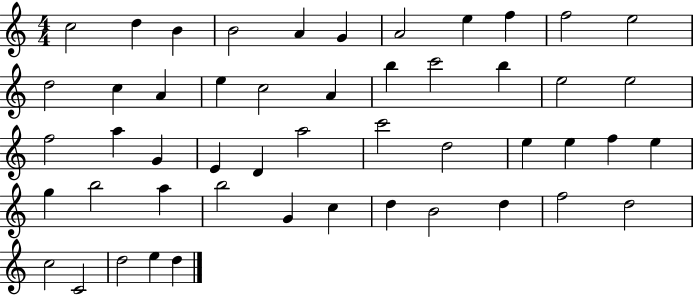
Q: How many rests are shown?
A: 0